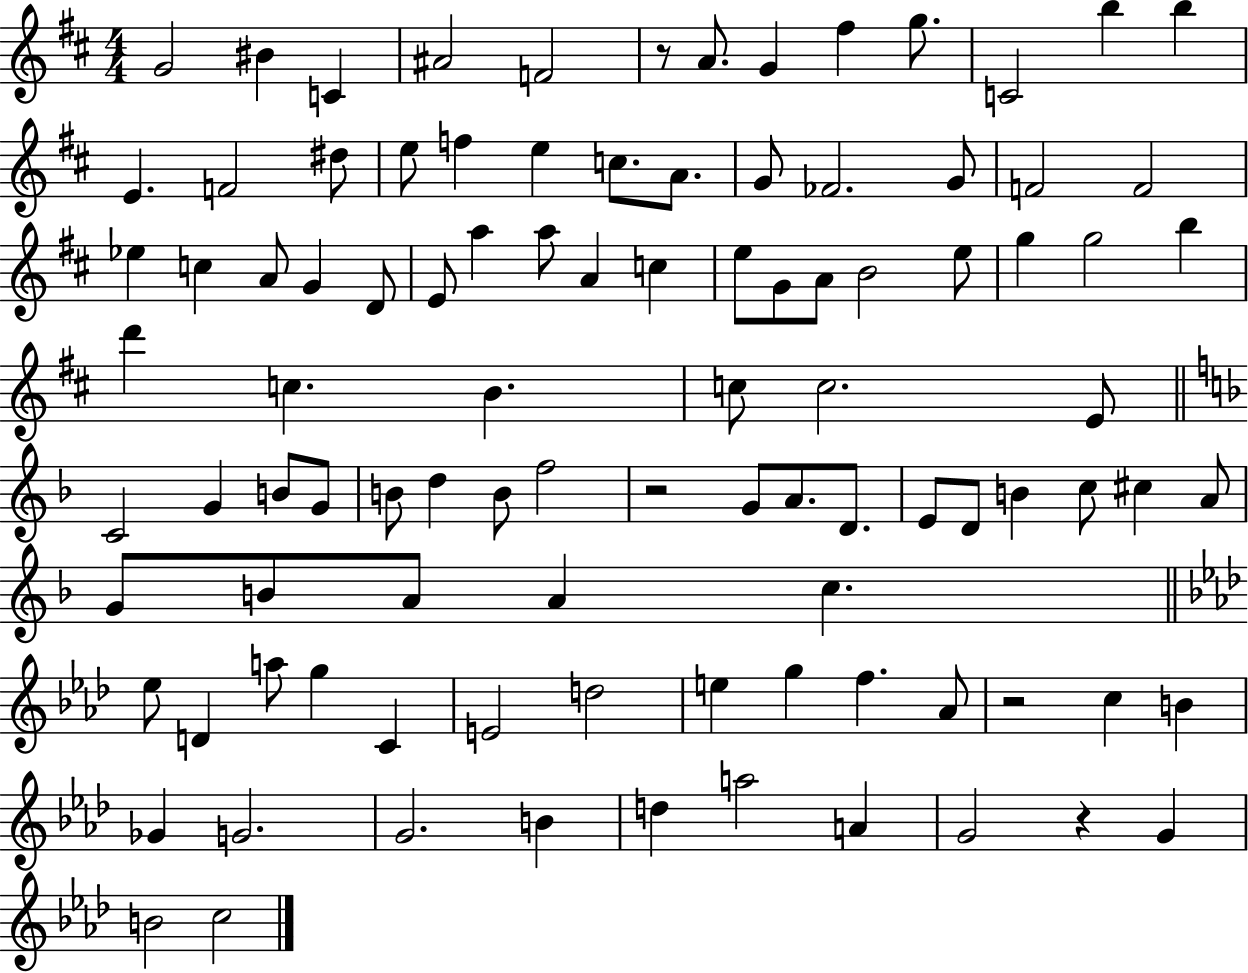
G4/h B#4/q C4/q A#4/h F4/h R/e A4/e. G4/q F#5/q G5/e. C4/h B5/q B5/q E4/q. F4/h D#5/e E5/e F5/q E5/q C5/e. A4/e. G4/e Fb4/h. G4/e F4/h F4/h Eb5/q C5/q A4/e G4/q D4/e E4/e A5/q A5/e A4/q C5/q E5/e G4/e A4/e B4/h E5/e G5/q G5/h B5/q D6/q C5/q. B4/q. C5/e C5/h. E4/e C4/h G4/q B4/e G4/e B4/e D5/q B4/e F5/h R/h G4/e A4/e. D4/e. E4/e D4/e B4/q C5/e C#5/q A4/e G4/e B4/e A4/e A4/q C5/q. Eb5/e D4/q A5/e G5/q C4/q E4/h D5/h E5/q G5/q F5/q. Ab4/e R/h C5/q B4/q Gb4/q G4/h. G4/h. B4/q D5/q A5/h A4/q G4/h R/q G4/q B4/h C5/h